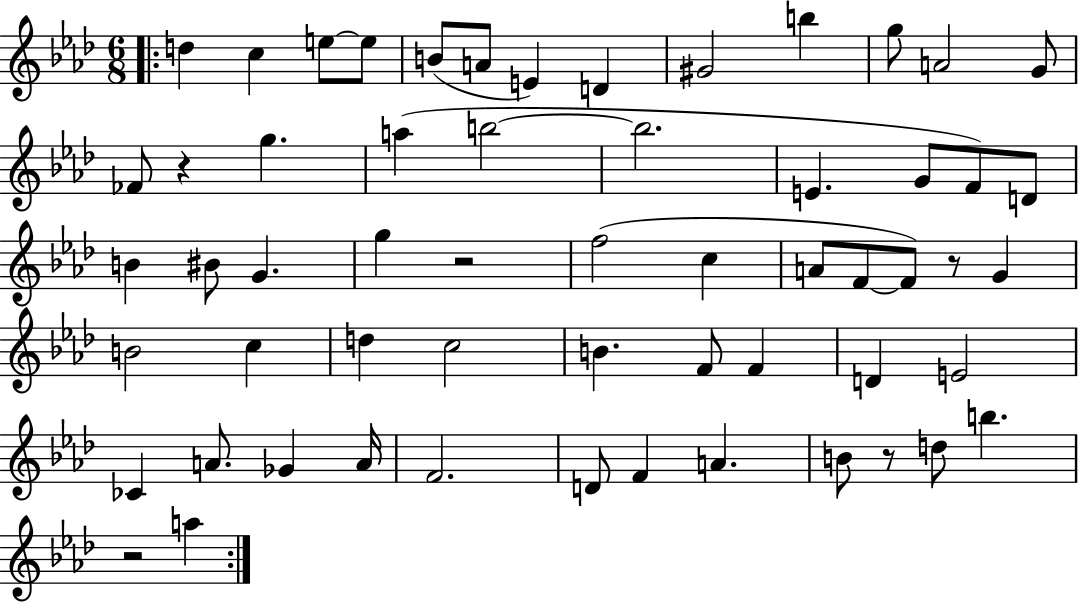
{
  \clef treble
  \numericTimeSignature
  \time 6/8
  \key aes \major
  \repeat volta 2 { \bar ".|:" d''4 c''4 e''8~ e''8 | b'8( a'8 e'4) d'4 | gis'2 b''4 | g''8 a'2 g'8 | \break fes'8 r4 g''4. | a''4( b''2~ | b''2. | e'4. g'8 f'8) d'8 | \break b'4 bis'8 g'4. | g''4 r2 | f''2( c''4 | a'8 f'8~ f'8) r8 g'4 | \break b'2 c''4 | d''4 c''2 | b'4. f'8 f'4 | d'4 e'2 | \break ces'4 a'8. ges'4 a'16 | f'2. | d'8 f'4 a'4. | b'8 r8 d''8 b''4. | \break r2 a''4 | }
}